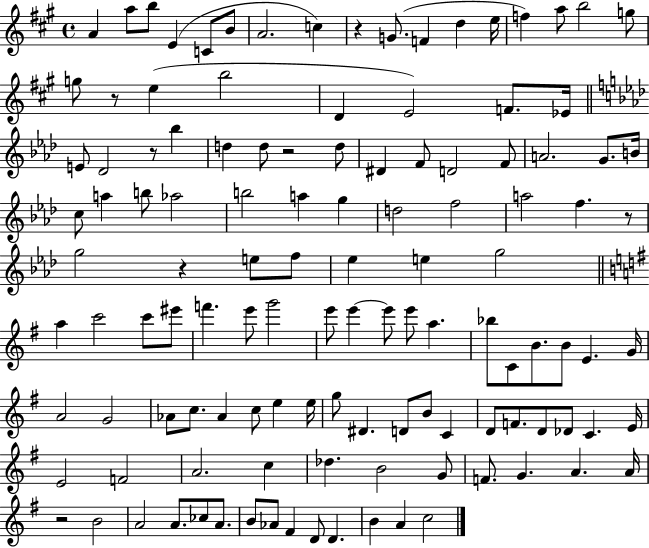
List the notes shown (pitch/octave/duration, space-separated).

A4/q A5/e B5/e E4/q C4/e B4/e A4/h. C5/q R/q G4/e. F4/q D5/q E5/s F5/q A5/e B5/h G5/e G5/e R/e E5/q B5/h D4/q E4/h F4/e. Eb4/s E4/e Db4/h R/e Bb5/q D5/q D5/e R/h D5/e D#4/q F4/e D4/h F4/e A4/h. G4/e. B4/s C5/e A5/q B5/e Ab5/h B5/h A5/q G5/q D5/h F5/h A5/h F5/q. R/e G5/h R/q E5/e F5/e Eb5/q E5/q G5/h A5/q C6/h C6/e E#6/e F6/q. E6/e G6/h E6/e E6/q E6/e E6/e A5/q. Bb5/e C4/e B4/e. B4/e E4/q. G4/s A4/h G4/h Ab4/e C5/e. Ab4/q C5/e E5/q E5/s G5/e D#4/q. D4/e B4/e C4/q D4/e F4/e. D4/e Db4/e C4/q. E4/s E4/h F4/h A4/h. C5/q Db5/q. B4/h G4/e F4/e. G4/q. A4/q. A4/s R/h B4/h A4/h A4/e. Cb5/e A4/e. B4/e Ab4/e F#4/q D4/e D4/q. B4/q A4/q C5/h